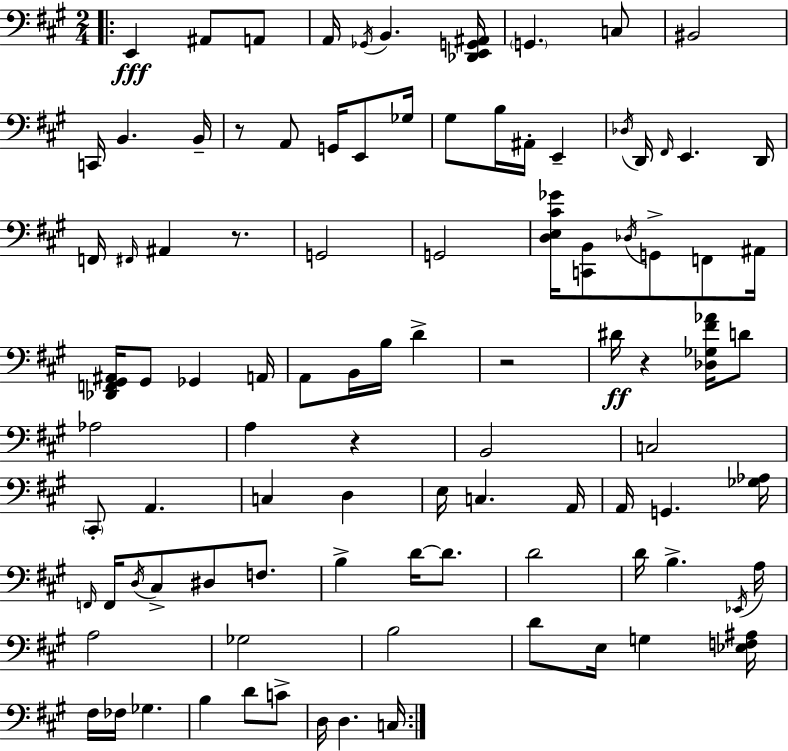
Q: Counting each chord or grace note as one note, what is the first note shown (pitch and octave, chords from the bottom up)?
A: E2